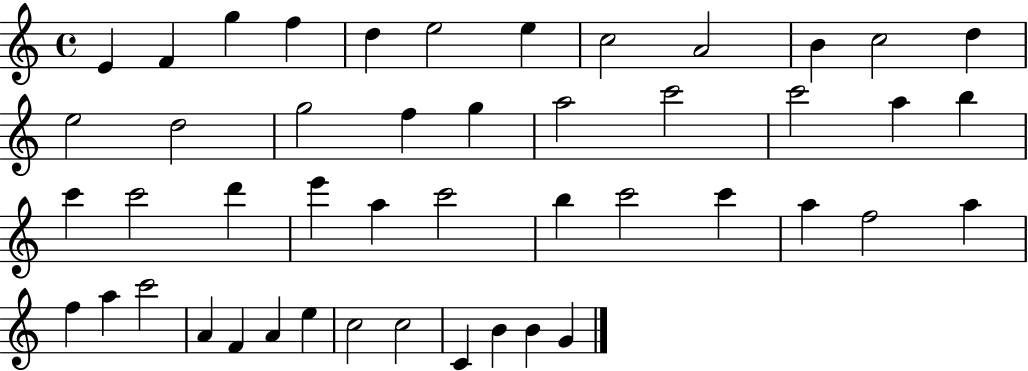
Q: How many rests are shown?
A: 0